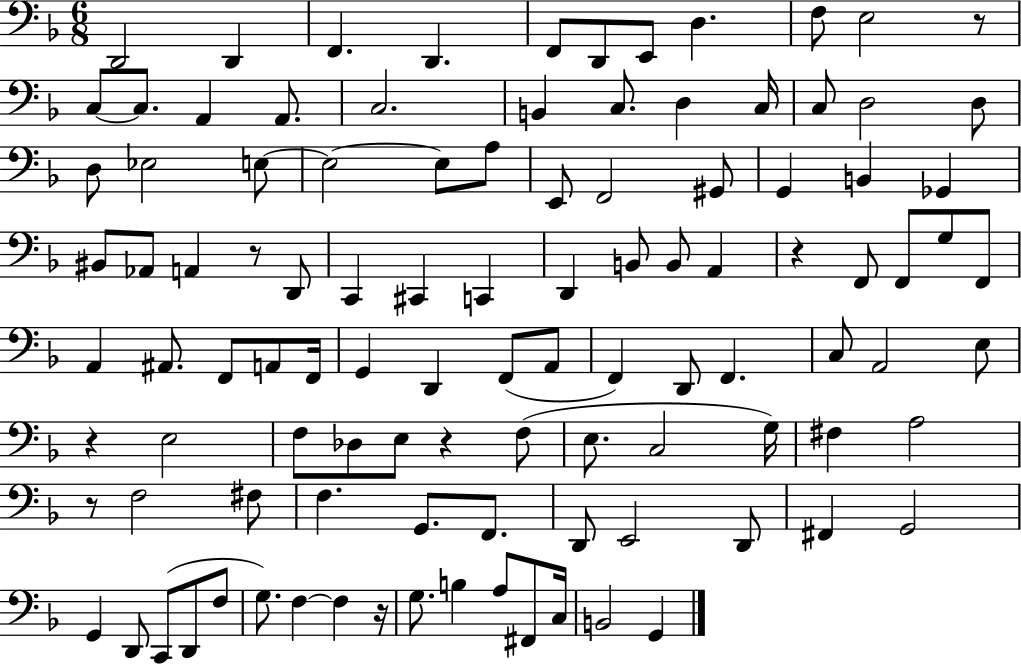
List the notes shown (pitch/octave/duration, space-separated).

D2/h D2/q F2/q. D2/q. F2/e D2/e E2/e D3/q. F3/e E3/h R/e C3/e C3/e. A2/q A2/e. C3/h. B2/q C3/e. D3/q C3/s C3/e D3/h D3/e D3/e Eb3/h E3/e E3/h E3/e A3/e E2/e F2/h G#2/e G2/q B2/q Gb2/q B#2/e Ab2/e A2/q R/e D2/e C2/q C#2/q C2/q D2/q B2/e B2/e A2/q R/q F2/e F2/e G3/e F2/e A2/q A#2/e. F2/e A2/e F2/s G2/q D2/q F2/e A2/e F2/q D2/e F2/q. C3/e A2/h E3/e R/q E3/h F3/e Db3/e E3/e R/q F3/e E3/e. C3/h G3/s F#3/q A3/h R/e F3/h F#3/e F3/q. G2/e. F2/e. D2/e E2/h D2/e F#2/q G2/h G2/q D2/e C2/e D2/e F3/e G3/e. F3/q F3/q R/s G3/e. B3/q A3/e F#2/e C3/s B2/h G2/q